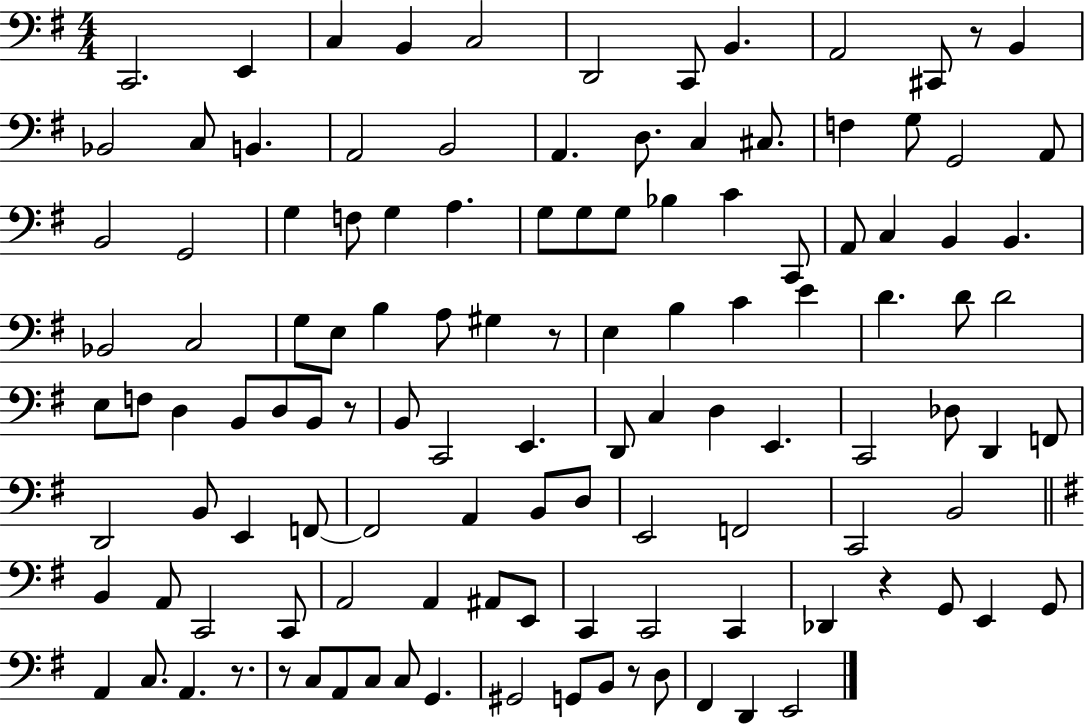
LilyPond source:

{
  \clef bass
  \numericTimeSignature
  \time 4/4
  \key g \major
  c,2. e,4 | c4 b,4 c2 | d,2 c,8 b,4. | a,2 cis,8 r8 b,4 | \break bes,2 c8 b,4. | a,2 b,2 | a,4. d8. c4 cis8. | f4 g8 g,2 a,8 | \break b,2 g,2 | g4 f8 g4 a4. | g8 g8 g8 bes4 c'4 c,8 | a,8 c4 b,4 b,4. | \break bes,2 c2 | g8 e8 b4 a8 gis4 r8 | e4 b4 c'4 e'4 | d'4. d'8 d'2 | \break e8 f8 d4 b,8 d8 b,8 r8 | b,8 c,2 e,4. | d,8 c4 d4 e,4. | c,2 des8 d,4 f,8 | \break d,2 b,8 e,4 f,8~ | f,2 a,4 b,8 d8 | e,2 f,2 | c,2 b,2 | \break \bar "||" \break \key g \major b,4 a,8 c,2 c,8 | a,2 a,4 ais,8 e,8 | c,4 c,2 c,4 | des,4 r4 g,8 e,4 g,8 | \break a,4 c8. a,4. r8. | r8 c8 a,8 c8 c8 g,4. | gis,2 g,8 b,8 r8 d8 | fis,4 d,4 e,2 | \break \bar "|."
}